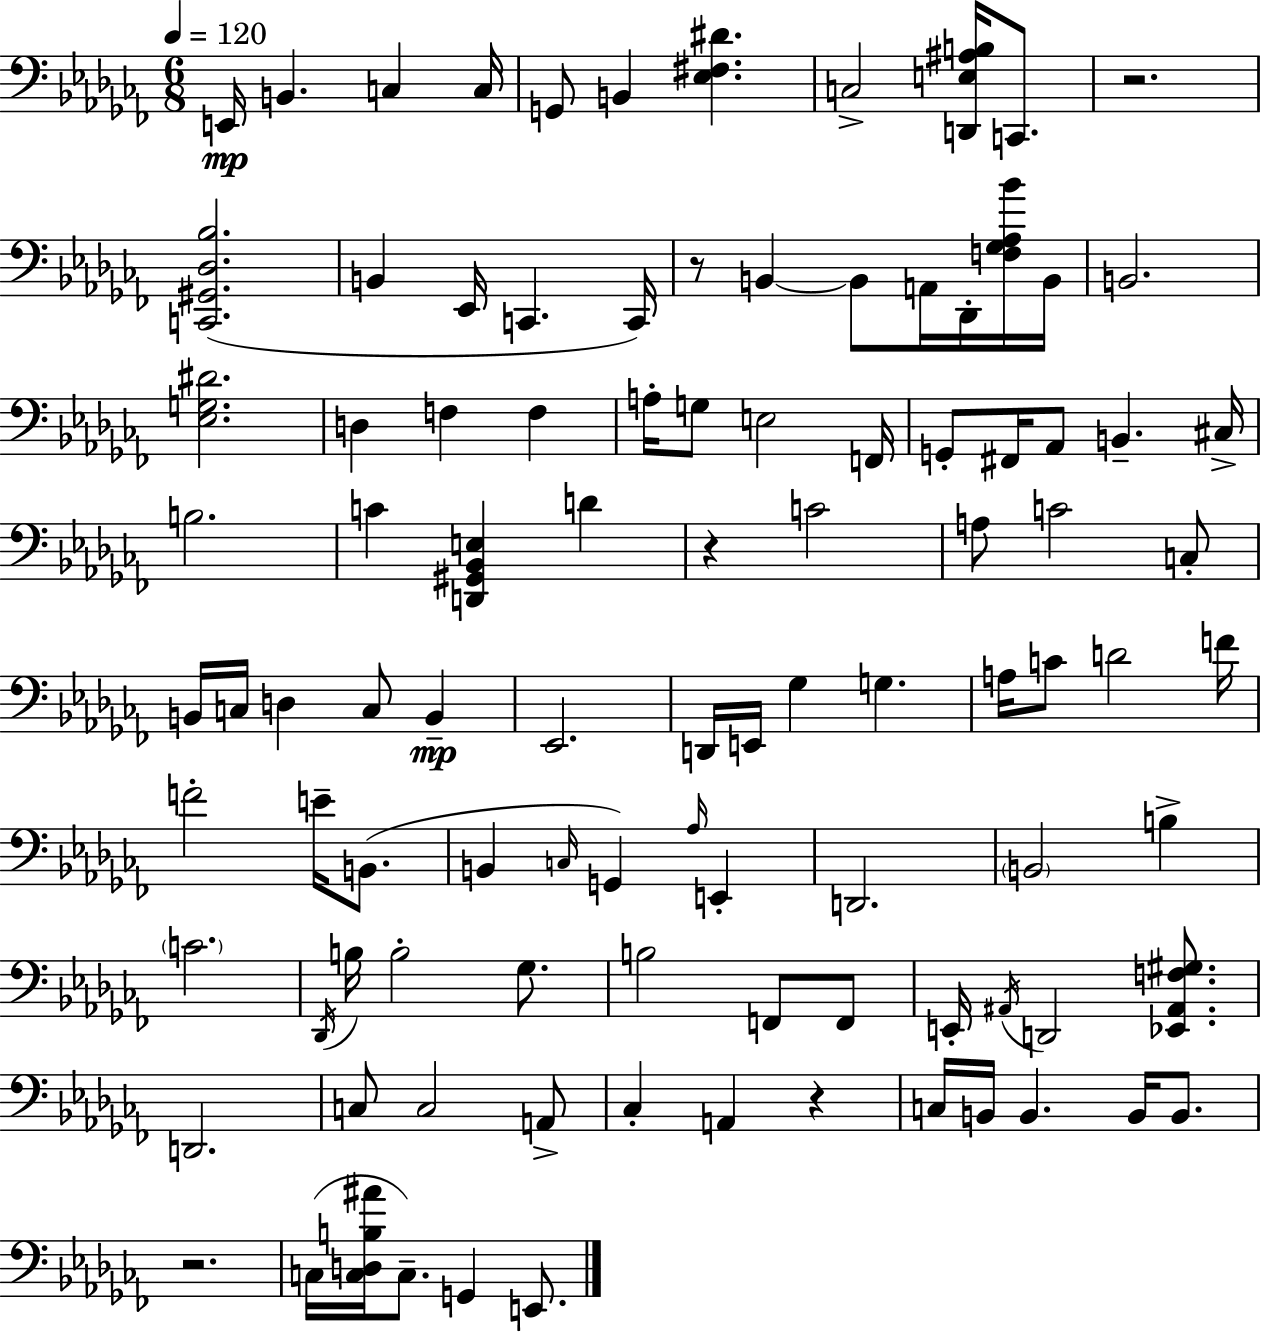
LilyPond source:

{
  \clef bass
  \numericTimeSignature
  \time 6/8
  \key aes \minor
  \tempo 4 = 120
  e,16\mp b,4. c4 c16 | g,8 b,4 <ees fis dis'>4. | c2-> <d, e ais b>16 c,8. | r2. | \break <c, gis, des bes>2.( | b,4 ees,16 c,4. c,16) | r8 b,4~ b,8 a,16 des,16-. <f ges aes bes'>16 b,16 | b,2. | \break <ees g dis'>2. | d4 f4 f4 | a16-. g8 e2 f,16 | g,8-. fis,16 aes,8 b,4.-- cis16-> | \break b2. | c'4 <d, gis, bes, e>4 d'4 | r4 c'2 | a8 c'2 c8-. | \break b,16 c16 d4 c8 b,4--\mp | ees,2. | d,16 e,16 ges4 g4. | a16 c'8 d'2 f'16 | \break f'2-. e'16-- b,8.( | b,4 \grace { c16 }) g,4 \grace { aes16 } e,4-. | d,2. | \parenthesize b,2 b4-> | \break \parenthesize c'2. | \acciaccatura { des,16 } b16 b2-. ges8. | b2 f,8 f,8 | e,16-. \acciaccatura { ais,16 } d,2 <ees, ais, f gis>8. | \break d,2. | c8 c2 a,8-> | ces4-. a,4 r4 | c16 b,16 b,4. b,16 b,8. | \break r2. | c16( <c d b ais'>16 c8.--) g,4 e,8. | \bar "|."
}